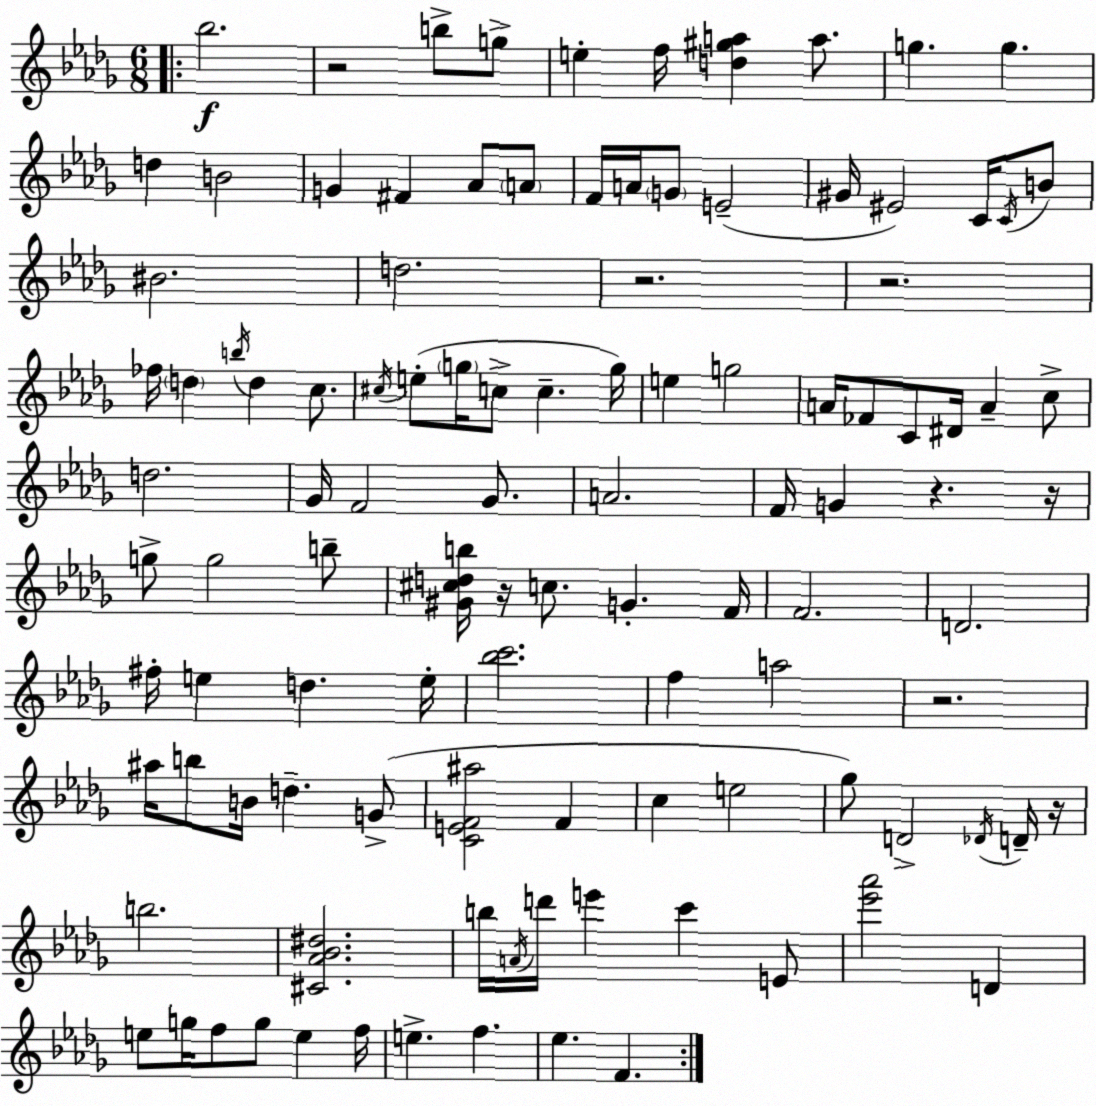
X:1
T:
M:6/8
L:1/8
K:Bbm
|: !f!b6 | z4 !accent!=b !accent!=g | .=e2 f/2 [=d^g=a]2 =a3/2 | =g3 =g3 |
=d2 =B4 | =G2 ^F2 A =A | F/2 =A/2 =G (!tenuto!=E4 | ^G/2 ^E4) C/2 {/C/2} =B |
^B6 | =d6 | z6 | z6 |
_f/2 =d2 {/=b/2} =d2 c3/2 | {/^c/2} (.=e =g/2 !accent!=c !tenuto!=c3 =g/2) | =e2 =g4 | =A/2 _F C ^D/2 !tenuto!=A2 !accent!c |
=d6 | G/2 F4 G3/2 | =A6 | F/2 =G2 z3 z/2 |
!accent!=g =g4 !tenuto!=b | [^G^c=d=b]/2 z/2 =c3/2 .=G3 F/2 | F6 | =D6 |
.^f/2 =e2 =d3 .=e/2 | [bc']6 | f2 =a4 | z6 |
^a/2 =b =B/2 !tenuto!=d3 (!accent!=G | [C=EF^a]4 F2 | c2 =e4 | g) !accent!=D4 {/_D/2} !tenuto!=D/2 z/2 |
=b6 | [^CAB^d]6 | =b/2 {/=A/2} =d'/2 =e'2 c'2 =E | [e'a']4 =D2 |
=e =g/2 f =g =e2 f/2 | !accent!=e3 f3 | e3 F3 :|